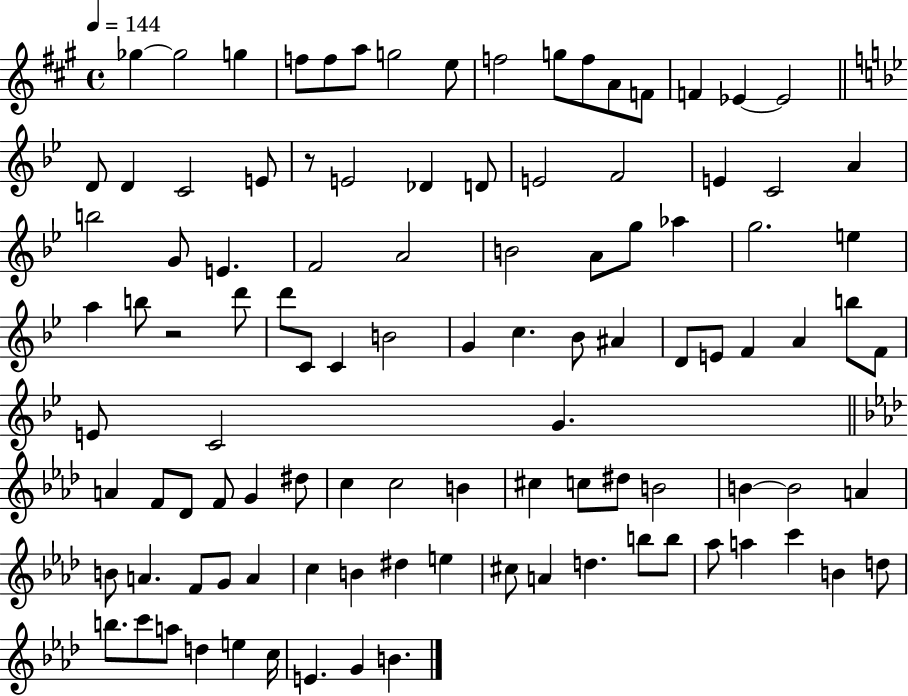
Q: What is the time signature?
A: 4/4